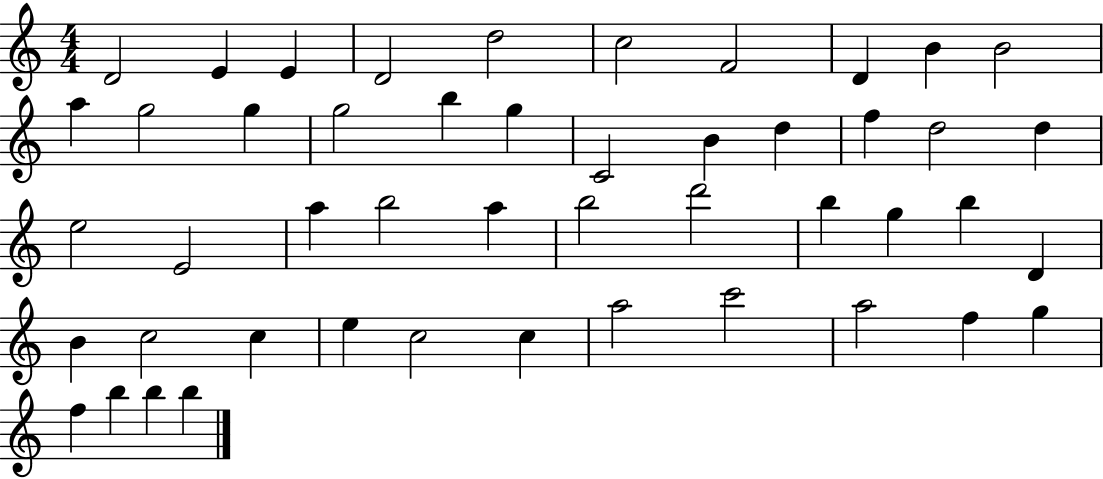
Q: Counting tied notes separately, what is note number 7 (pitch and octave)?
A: F4